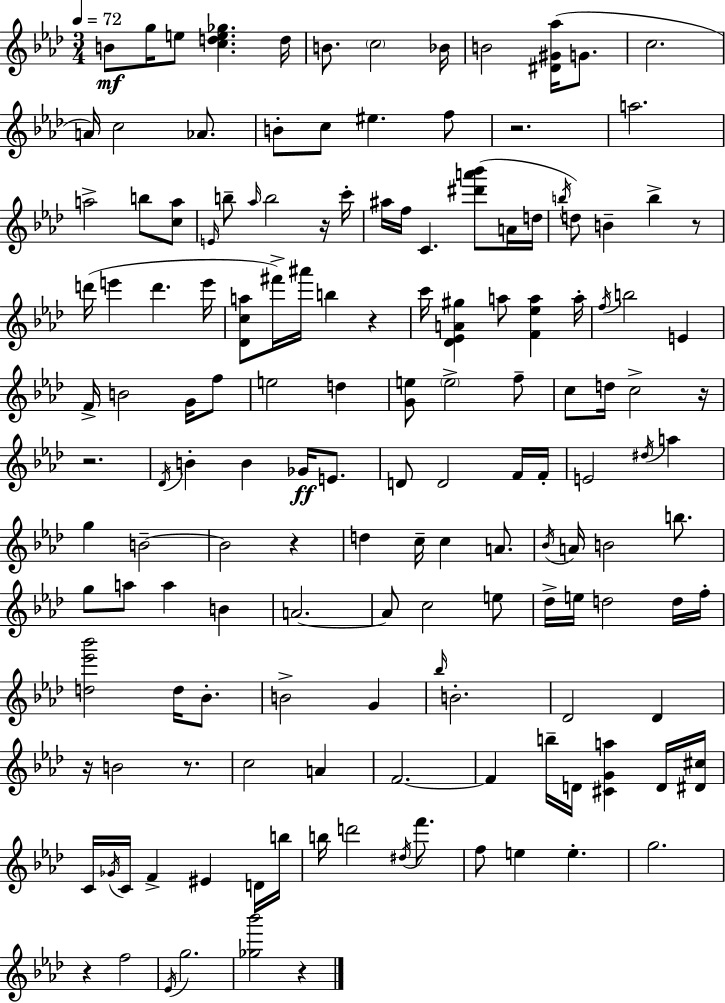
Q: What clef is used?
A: treble